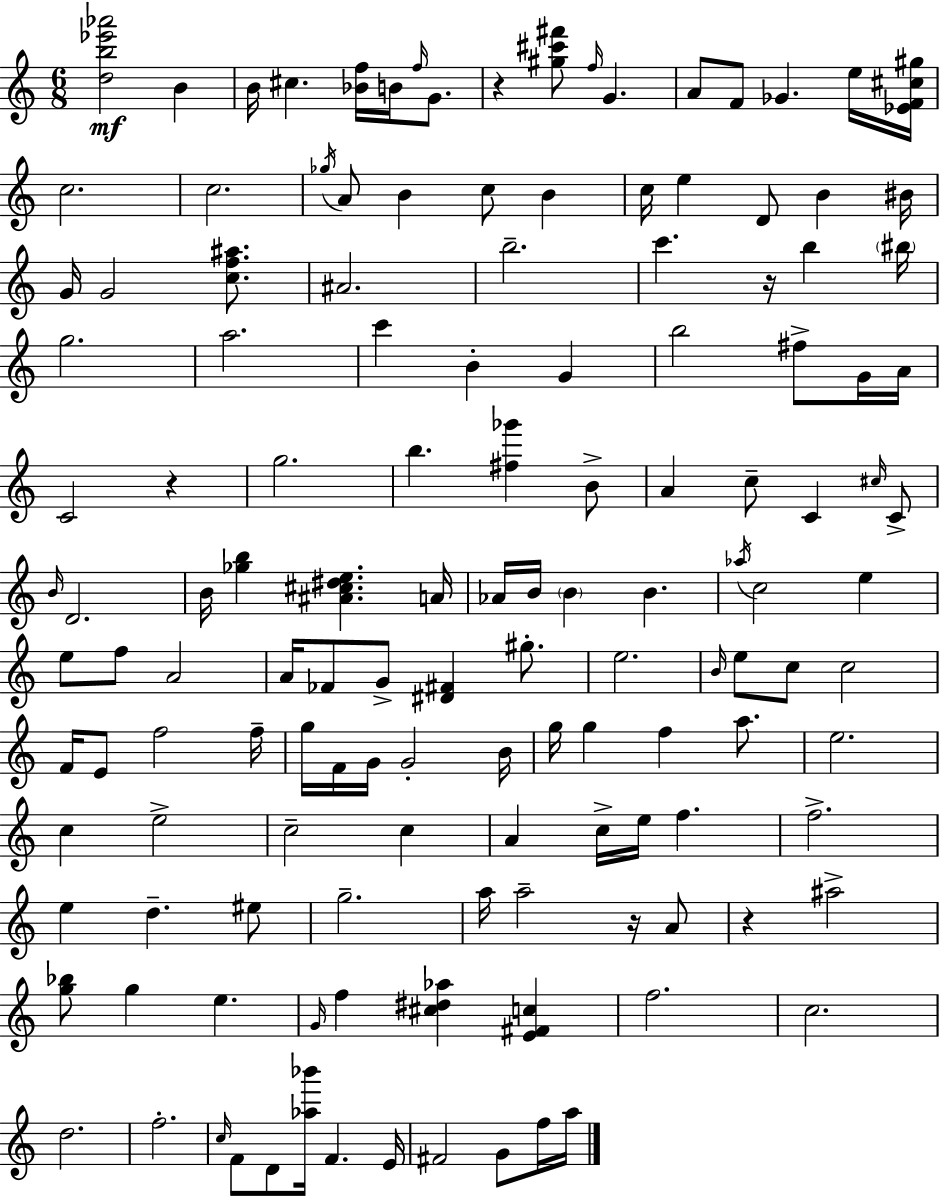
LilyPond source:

{
  \clef treble
  \numericTimeSignature
  \time 6/8
  \key c \major
  <d'' b'' ees''' aes'''>2\mf b'4 | b'16 cis''4. <bes' f''>16 b'16 \grace { f''16 } g'8. | r4 <gis'' cis''' fis'''>8 \grace { f''16 } g'4. | a'8 f'8 ges'4. e''16 <ees' f' cis'' gis''>16 | \break c''2. | c''2. | \acciaccatura { ges''16 } a'8 b'4 c''8 b'4 | c''16 e''4 d'8 b'4 bis'16 | \break g'16 g'2 <c'' f'' ais''>8. | ais'2. | b''2.-- | c'''4. r16 b''4 \parenthesize bis''16 | \break g''2. | a''2. | c'''4 b'4-. g'4 | b''2 fis''8-> g'16 a'16 | \break c'2 r4 | g''2. | b''4. <fis'' ges'''>4 b'8-> | a'4 c''8-- c'4 \grace { cis''16 } c'8-> | \break \grace { b'16 } d'2. | b'16 <ges'' b''>4 <ais' cis'' dis'' e''>4. a'16 | aes'16 b'16 \parenthesize b'4 b'4. | \acciaccatura { aes''16 } c''2 e''4 | \break e''8 f''8 a'2 | a'16 fes'8 g'8-> <dis' fis'>4 gis''8.-. | e''2. | \grace { b'16 } e''8 c''8 c''2 | \break f'16 e'8 f''2 f''16-- | g''16 f'16 g'16 g'2-. b'16 | g''16 g''4 f''4 a''8. | e''2. | \break c''4 e''2-> | c''2-- c''4 | a'4 c''16-> e''16 f''4. | f''2.-> | \break e''4 d''4.-- eis''8 | g''2.-- | a''16 a''2-- r16 a'8 | r4 ais''2-> | \break <g'' bes''>8 g''4 e''4. | \grace { g'16 } f''4 <cis'' dis'' aes''>4 <e' fis' c''>4 | f''2. | c''2. | \break d''2. | f''2.-. | \grace { c''16 } f'8 d'8 <aes'' bes'''>16 f'4. e'16 | fis'2 g'8 f''16 a''16 | \break \bar "|."
}